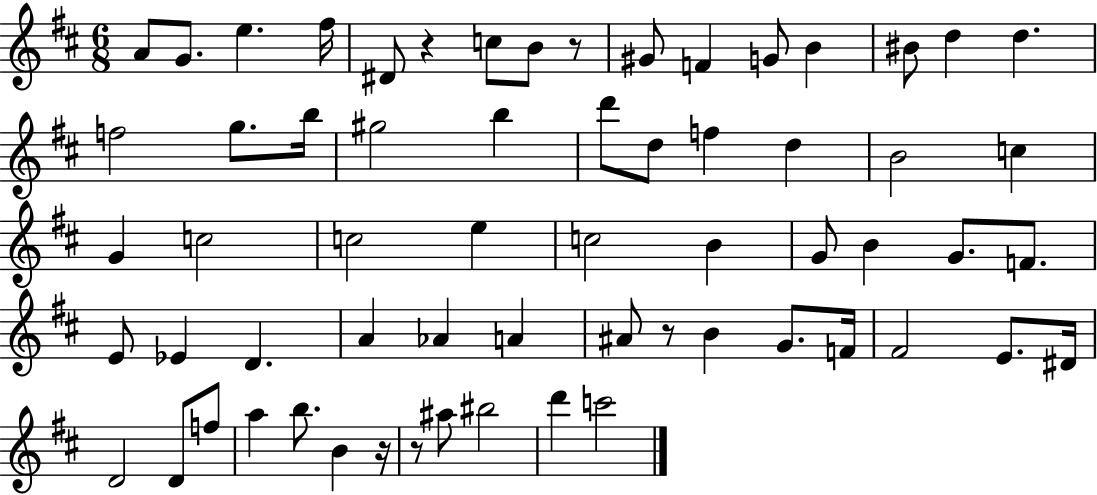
{
  \clef treble
  \numericTimeSignature
  \time 6/8
  \key d \major
  a'8 g'8. e''4. fis''16 | dis'8 r4 c''8 b'8 r8 | gis'8 f'4 g'8 b'4 | bis'8 d''4 d''4. | \break f''2 g''8. b''16 | gis''2 b''4 | d'''8 d''8 f''4 d''4 | b'2 c''4 | \break g'4 c''2 | c''2 e''4 | c''2 b'4 | g'8 b'4 g'8. f'8. | \break e'8 ees'4 d'4. | a'4 aes'4 a'4 | ais'8 r8 b'4 g'8. f'16 | fis'2 e'8. dis'16 | \break d'2 d'8 f''8 | a''4 b''8. b'4 r16 | r8 ais''8 bis''2 | d'''4 c'''2 | \break \bar "|."
}